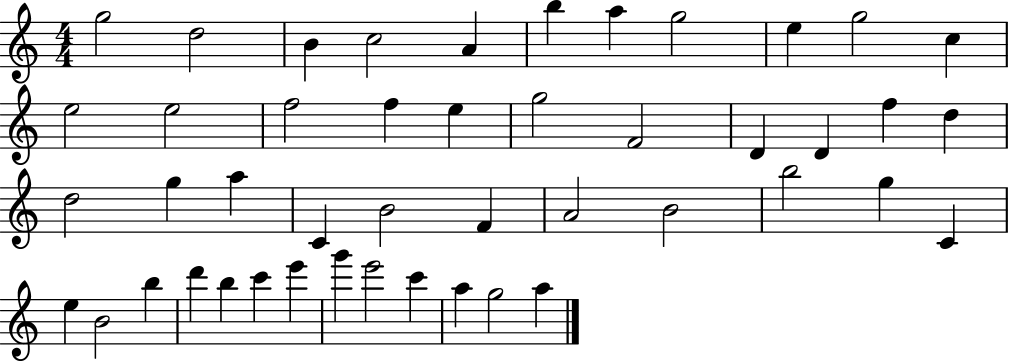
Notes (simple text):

G5/h D5/h B4/q C5/h A4/q B5/q A5/q G5/h E5/q G5/h C5/q E5/h E5/h F5/h F5/q E5/q G5/h F4/h D4/q D4/q F5/q D5/q D5/h G5/q A5/q C4/q B4/h F4/q A4/h B4/h B5/h G5/q C4/q E5/q B4/h B5/q D6/q B5/q C6/q E6/q G6/q E6/h C6/q A5/q G5/h A5/q